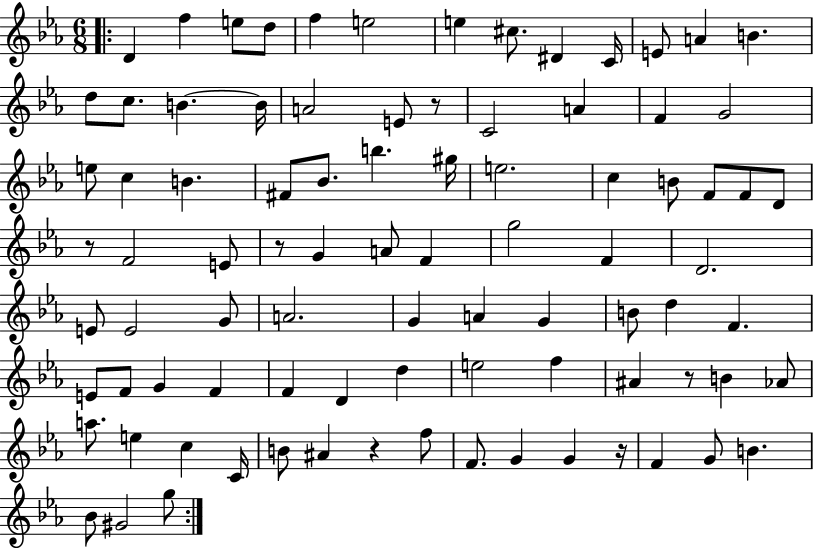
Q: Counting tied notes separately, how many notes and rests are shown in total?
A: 88